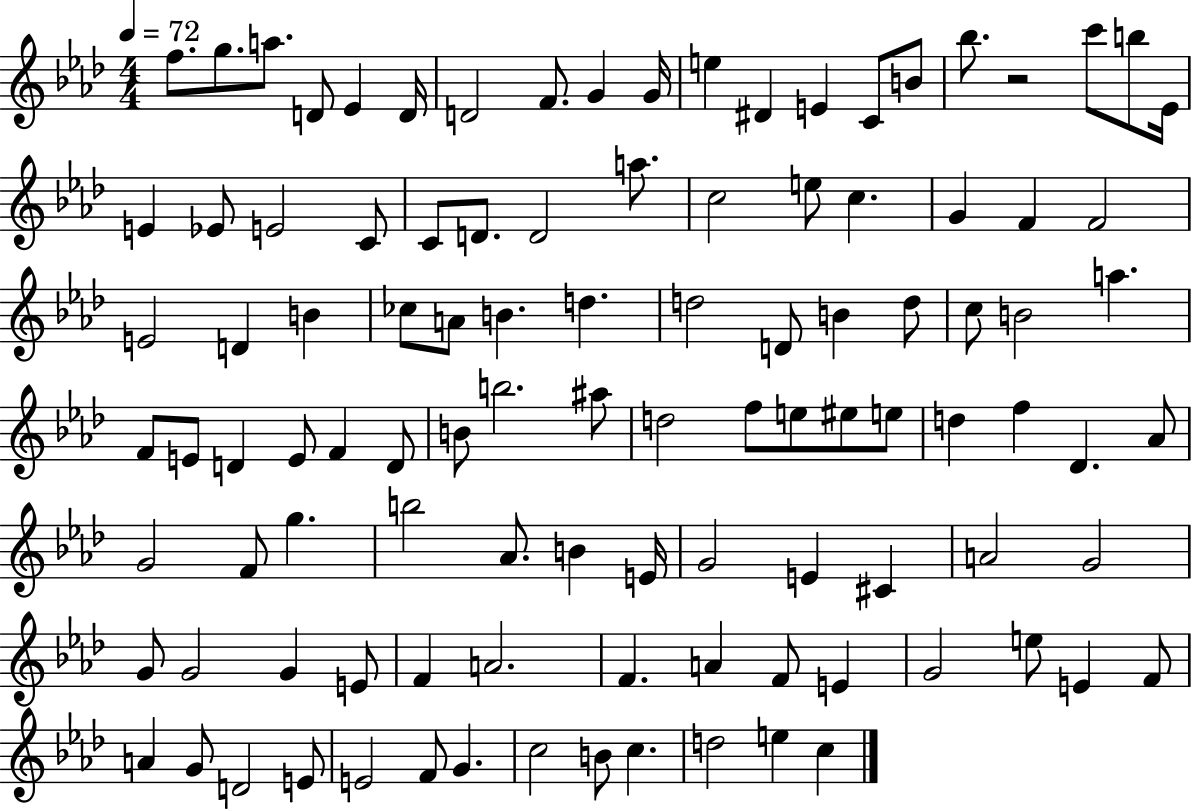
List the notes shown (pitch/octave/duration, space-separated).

F5/e. G5/e. A5/e. D4/e Eb4/q D4/s D4/h F4/e. G4/q G4/s E5/q D#4/q E4/q C4/e B4/e Bb5/e. R/h C6/e B5/e Eb4/s E4/q Eb4/e E4/h C4/e C4/e D4/e. D4/h A5/e. C5/h E5/e C5/q. G4/q F4/q F4/h E4/h D4/q B4/q Cb5/e A4/e B4/q. D5/q. D5/h D4/e B4/q D5/e C5/e B4/h A5/q. F4/e E4/e D4/q E4/e F4/q D4/e B4/e B5/h. A#5/e D5/h F5/e E5/e E#5/e E5/e D5/q F5/q Db4/q. Ab4/e G4/h F4/e G5/q. B5/h Ab4/e. B4/q E4/s G4/h E4/q C#4/q A4/h G4/h G4/e G4/h G4/q E4/e F4/q A4/h. F4/q. A4/q F4/e E4/q G4/h E5/e E4/q F4/e A4/q G4/e D4/h E4/e E4/h F4/e G4/q. C5/h B4/e C5/q. D5/h E5/q C5/q